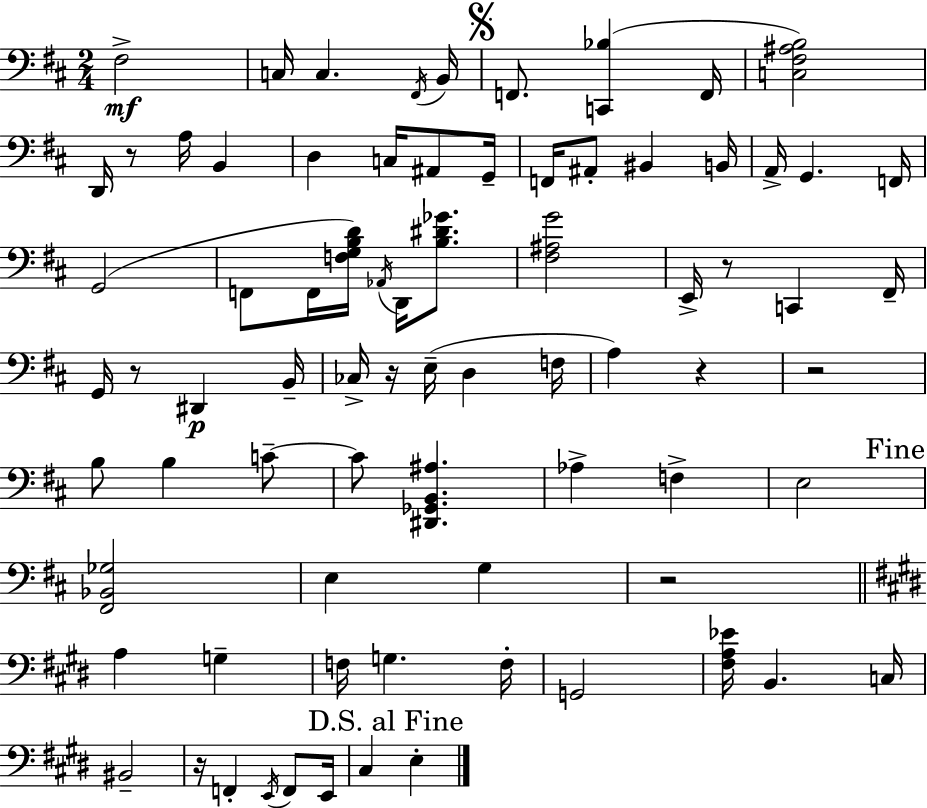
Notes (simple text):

F#3/h C3/s C3/q. {F#2/s} B2/s F2/e. [C2,Bb3]/q F2/s [C3,F#3,A#3,B3]/h D2/s R/e A3/s B2/q D3/q C3/s A#2/e G2/s F2/s A#2/e B#2/q B2/s A2/s G2/q. F2/s G2/h F2/e F2/s [F3,G3,B3,D4]/s {Ab2/s} D2/s [B3,D#4,Gb4]/e. [F#3,A#3,G4]/h E2/s R/e C2/q F#2/s G2/s R/e D#2/q B2/s Cb3/s R/s E3/s D3/q F3/s A3/q R/q R/h B3/e B3/q C4/e C4/e [D#2,Gb2,B2,A#3]/q. Ab3/q F3/q E3/h [F#2,Bb2,Gb3]/h E3/q G3/q R/h A3/q G3/q F3/s G3/q. F3/s G2/h [F#3,A3,Eb4]/s B2/q. C3/s B#2/h R/s F2/q {E2/s} F2/e E2/s C#3/q E3/q